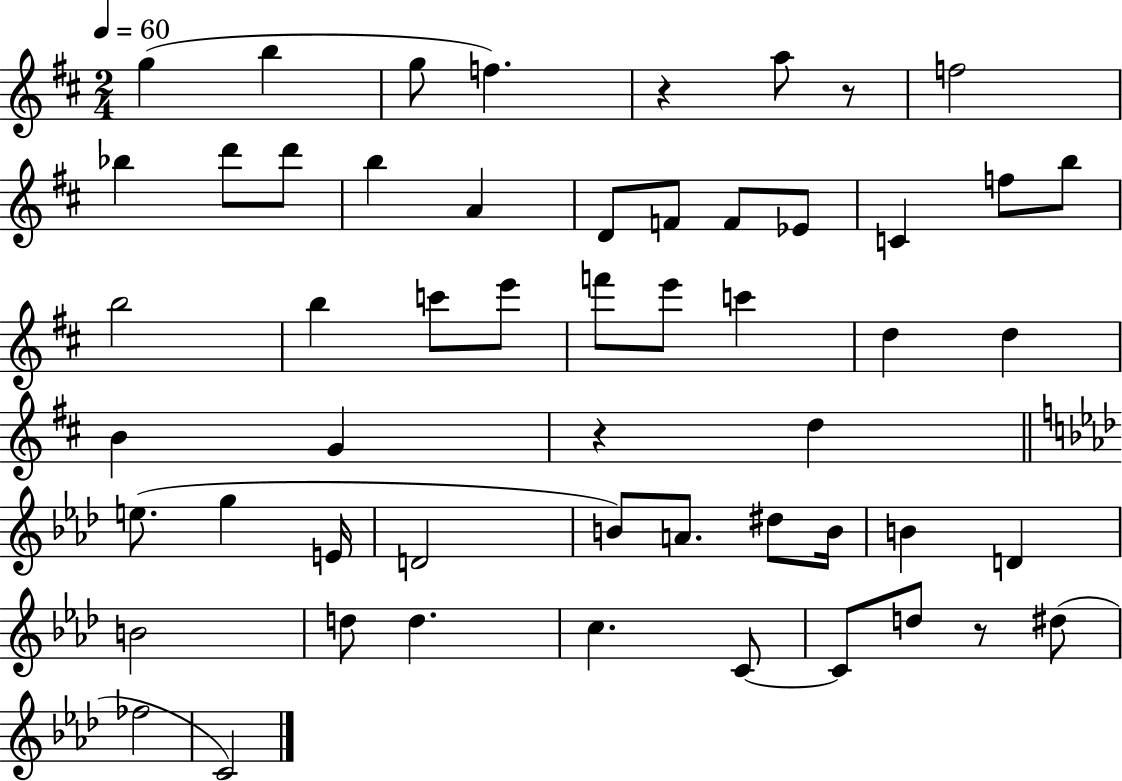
{
  \clef treble
  \numericTimeSignature
  \time 2/4
  \key d \major
  \tempo 4 = 60
  g''4( b''4 | g''8 f''4.) | r4 a''8 r8 | f''2 | \break bes''4 d'''8 d'''8 | b''4 a'4 | d'8 f'8 f'8 ees'8 | c'4 f''8 b''8 | \break b''2 | b''4 c'''8 e'''8 | f'''8 e'''8 c'''4 | d''4 d''4 | \break b'4 g'4 | r4 d''4 | \bar "||" \break \key f \minor e''8.( g''4 e'16 | d'2 | b'8) a'8. dis''8 b'16 | b'4 d'4 | \break b'2 | d''8 d''4. | c''4. c'8~ | c'8 d''8 r8 dis''8( | \break fes''2 | c'2) | \bar "|."
}